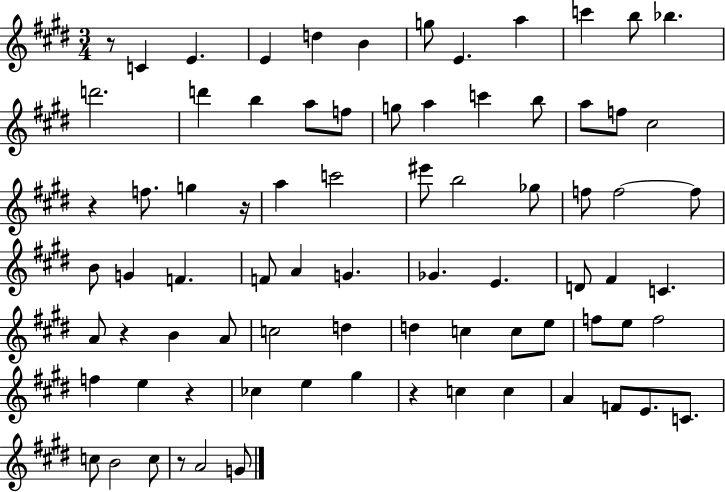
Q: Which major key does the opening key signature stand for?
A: E major